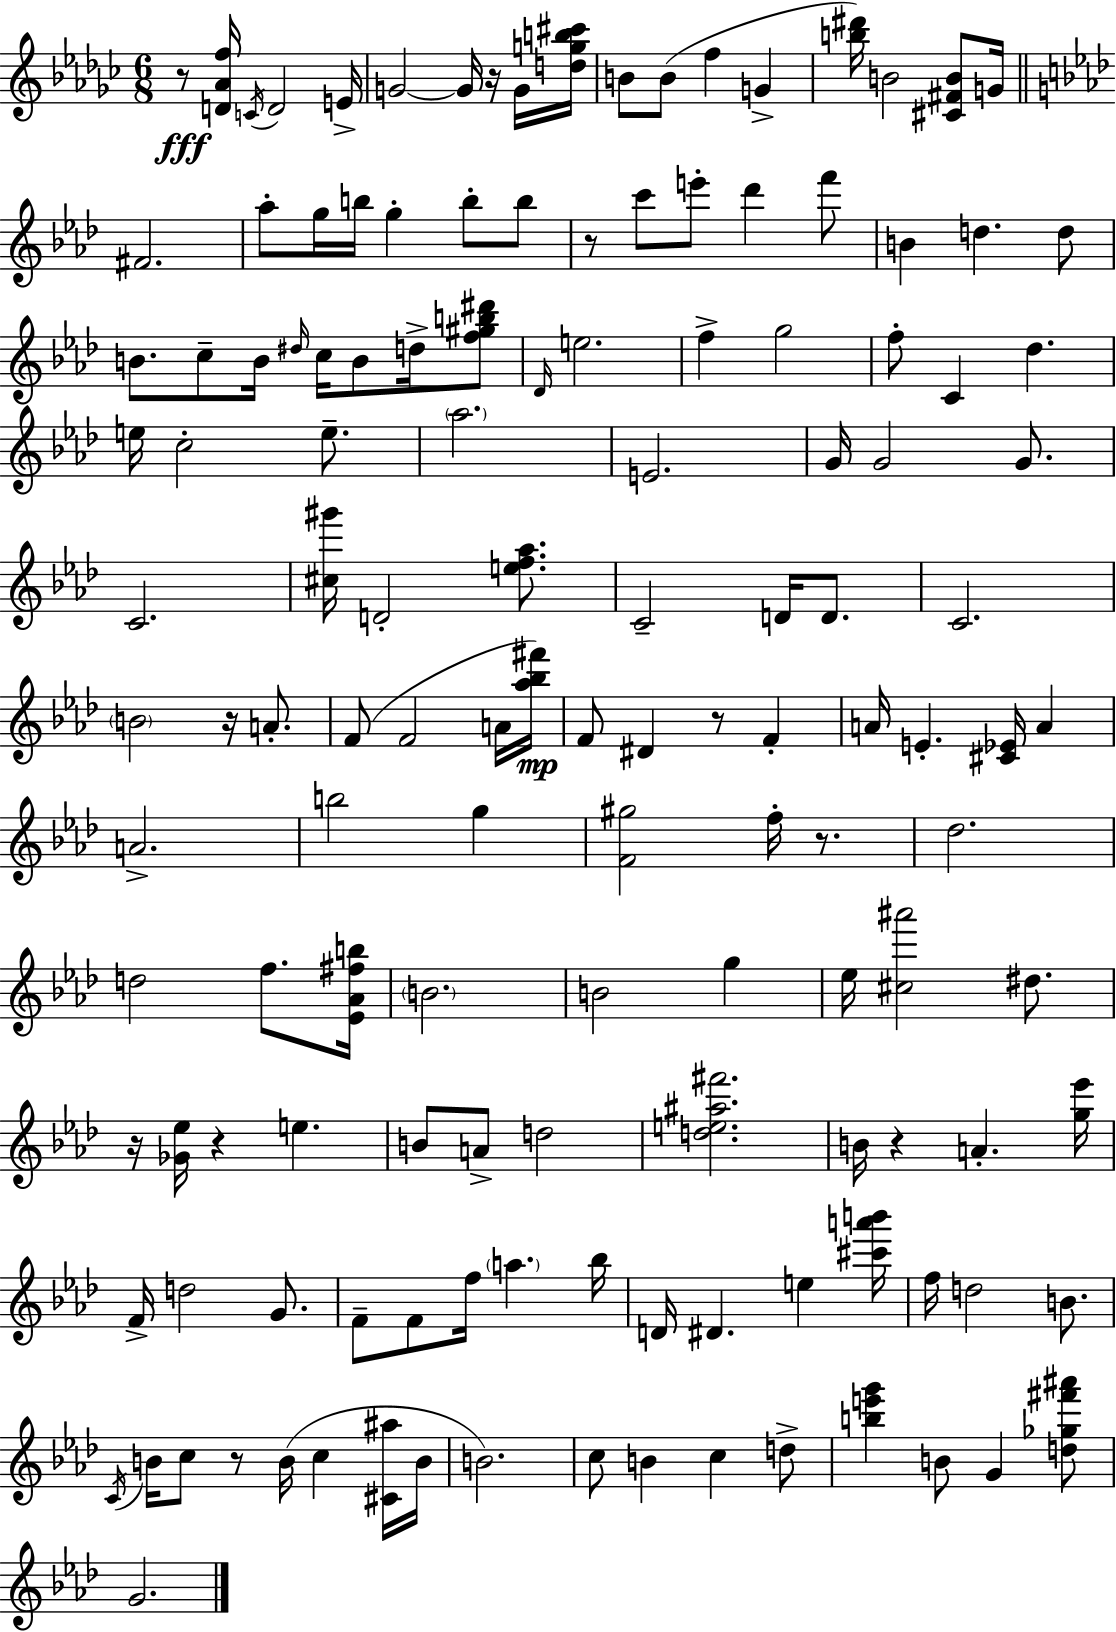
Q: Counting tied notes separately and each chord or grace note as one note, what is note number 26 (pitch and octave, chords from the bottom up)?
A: Db6